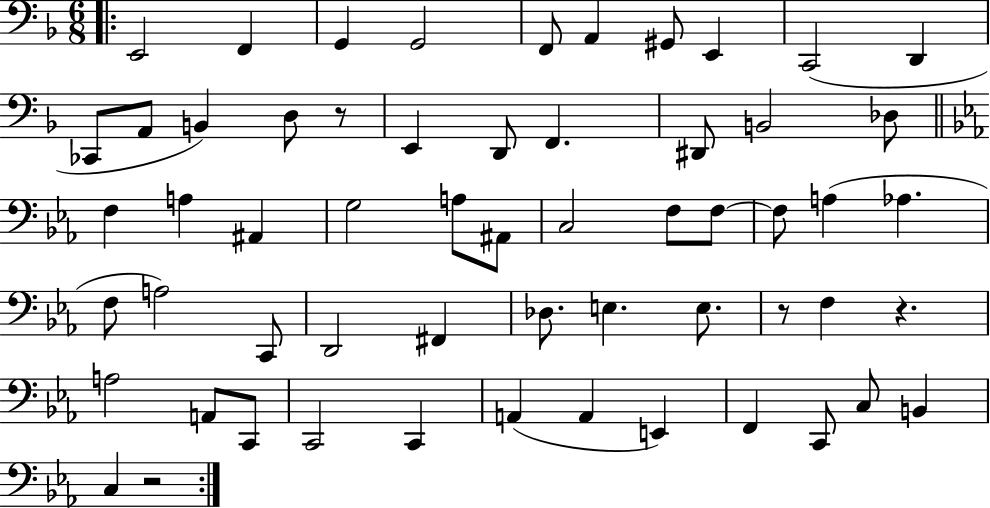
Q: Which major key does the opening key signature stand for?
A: F major